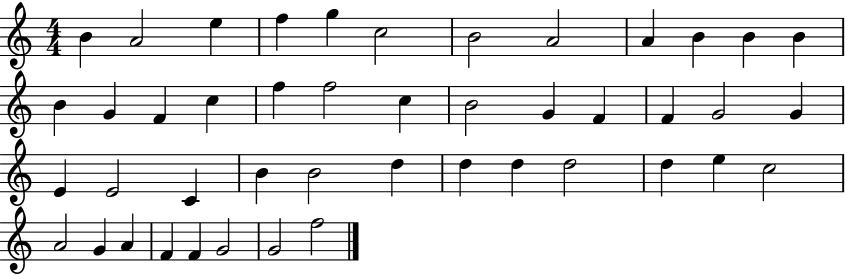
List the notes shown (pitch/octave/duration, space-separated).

B4/q A4/h E5/q F5/q G5/q C5/h B4/h A4/h A4/q B4/q B4/q B4/q B4/q G4/q F4/q C5/q F5/q F5/h C5/q B4/h G4/q F4/q F4/q G4/h G4/q E4/q E4/h C4/q B4/q B4/h D5/q D5/q D5/q D5/h D5/q E5/q C5/h A4/h G4/q A4/q F4/q F4/q G4/h G4/h F5/h